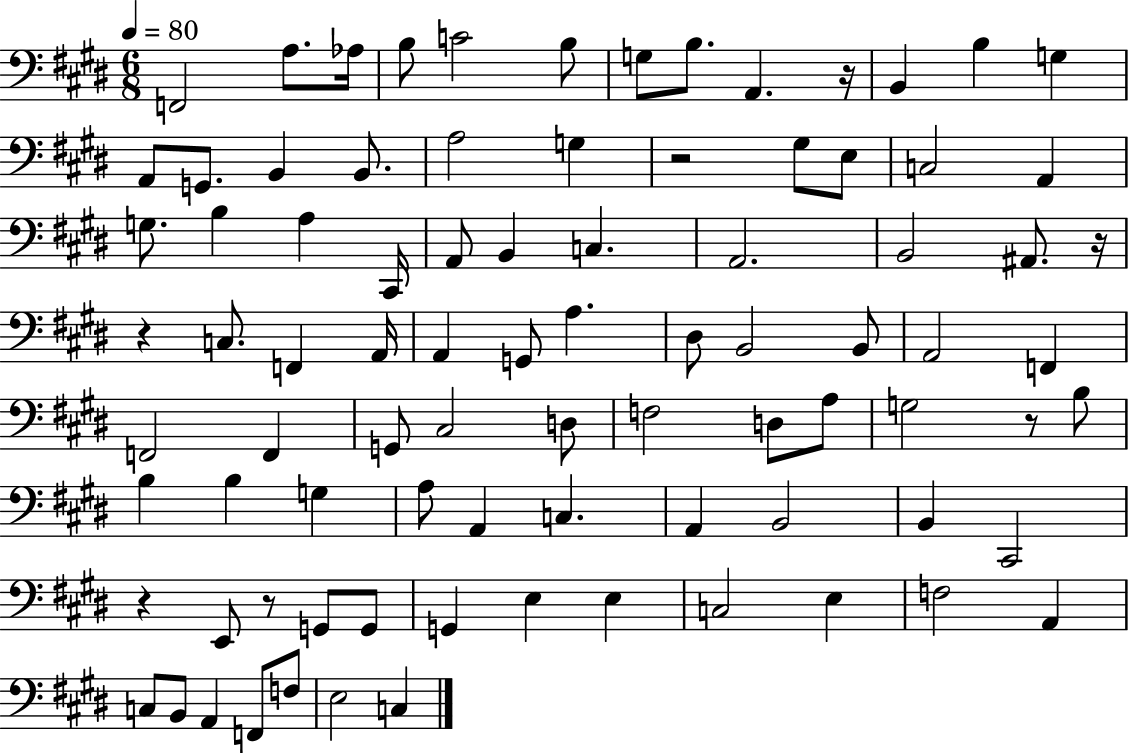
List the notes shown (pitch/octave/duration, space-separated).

F2/h A3/e. Ab3/s B3/e C4/h B3/e G3/e B3/e. A2/q. R/s B2/q B3/q G3/q A2/e G2/e. B2/q B2/e. A3/h G3/q R/h G#3/e E3/e C3/h A2/q G3/e. B3/q A3/q C#2/s A2/e B2/q C3/q. A2/h. B2/h A#2/e. R/s R/q C3/e. F2/q A2/s A2/q G2/e A3/q. D#3/e B2/h B2/e A2/h F2/q F2/h F2/q G2/e C#3/h D3/e F3/h D3/e A3/e G3/h R/e B3/e B3/q B3/q G3/q A3/e A2/q C3/q. A2/q B2/h B2/q C#2/h R/q E2/e R/e G2/e G2/e G2/q E3/q E3/q C3/h E3/q F3/h A2/q C3/e B2/e A2/q F2/e F3/e E3/h C3/q